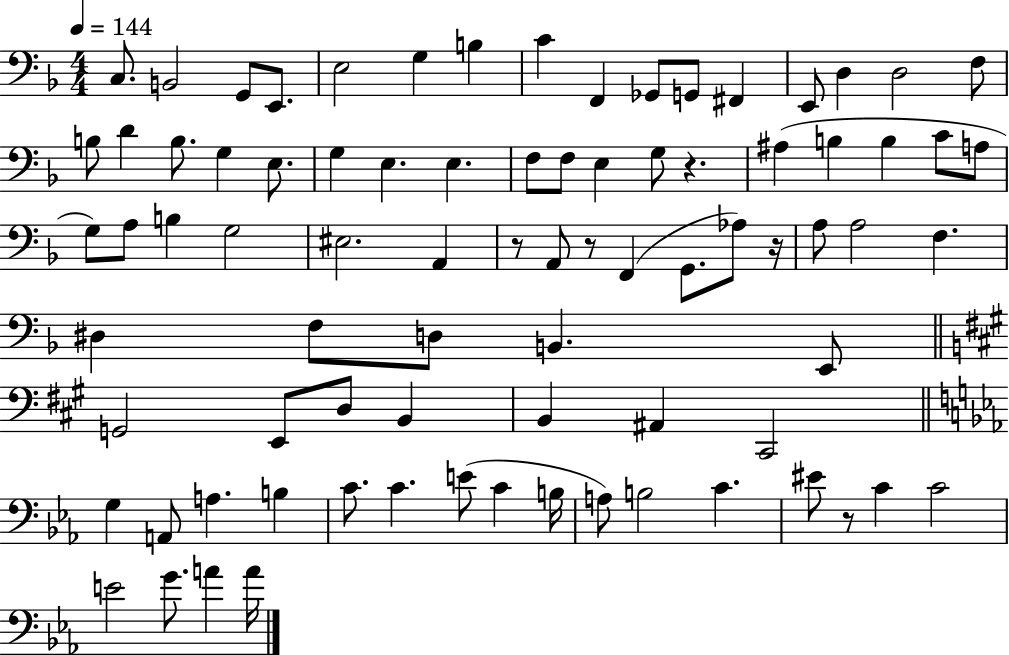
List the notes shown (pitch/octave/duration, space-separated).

C3/e. B2/h G2/e E2/e. E3/h G3/q B3/q C4/q F2/q Gb2/e G2/e F#2/q E2/e D3/q D3/h F3/e B3/e D4/q B3/e. G3/q E3/e. G3/q E3/q. E3/q. F3/e F3/e E3/q G3/e R/q. A#3/q B3/q B3/q C4/e A3/e G3/e A3/e B3/q G3/h E#3/h. A2/q R/e A2/e R/e F2/q G2/e. Ab3/e R/s A3/e A3/h F3/q. D#3/q F3/e D3/e B2/q. E2/e G2/h E2/e D3/e B2/q B2/q A#2/q C#2/h G3/q A2/e A3/q. B3/q C4/e. C4/q. E4/e C4/q B3/s A3/e B3/h C4/q. E#4/e R/e C4/q C4/h E4/h G4/e. A4/q A4/s